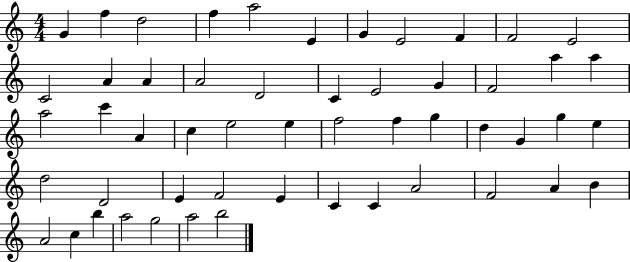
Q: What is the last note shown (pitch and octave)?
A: B5